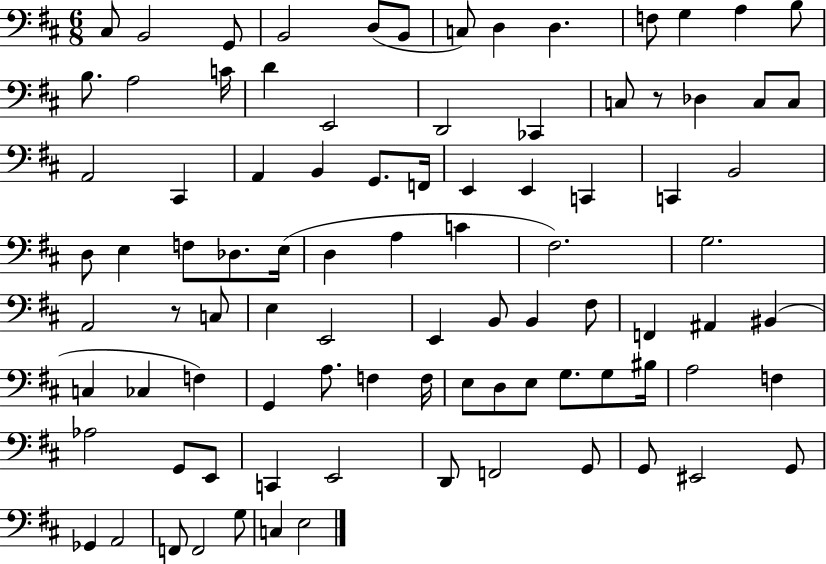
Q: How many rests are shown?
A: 2